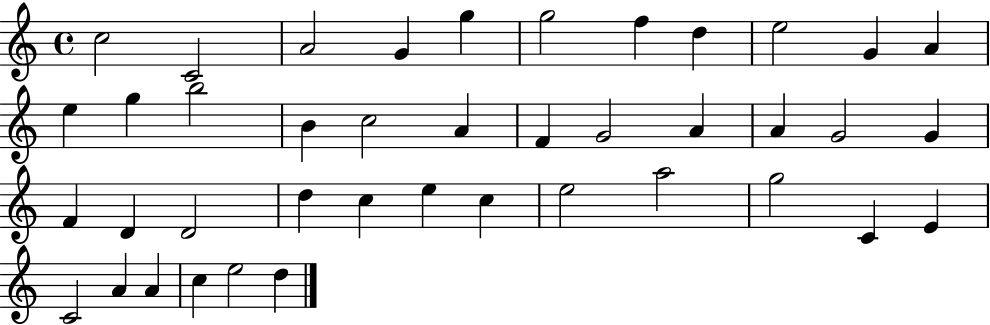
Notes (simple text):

C5/h C4/h A4/h G4/q G5/q G5/h F5/q D5/q E5/h G4/q A4/q E5/q G5/q B5/h B4/q C5/h A4/q F4/q G4/h A4/q A4/q G4/h G4/q F4/q D4/q D4/h D5/q C5/q E5/q C5/q E5/h A5/h G5/h C4/q E4/q C4/h A4/q A4/q C5/q E5/h D5/q